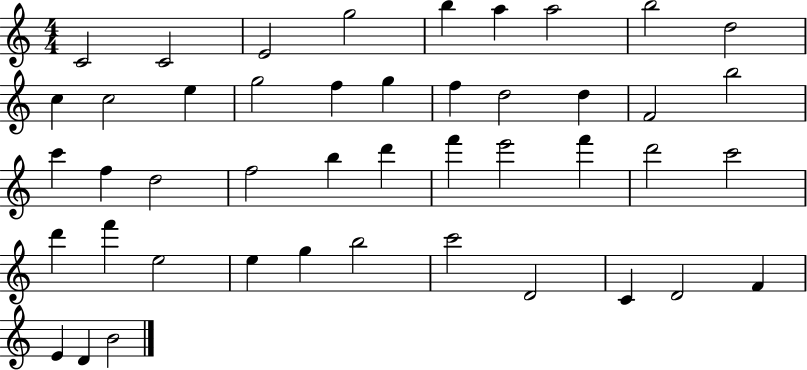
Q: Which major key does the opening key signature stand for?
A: C major